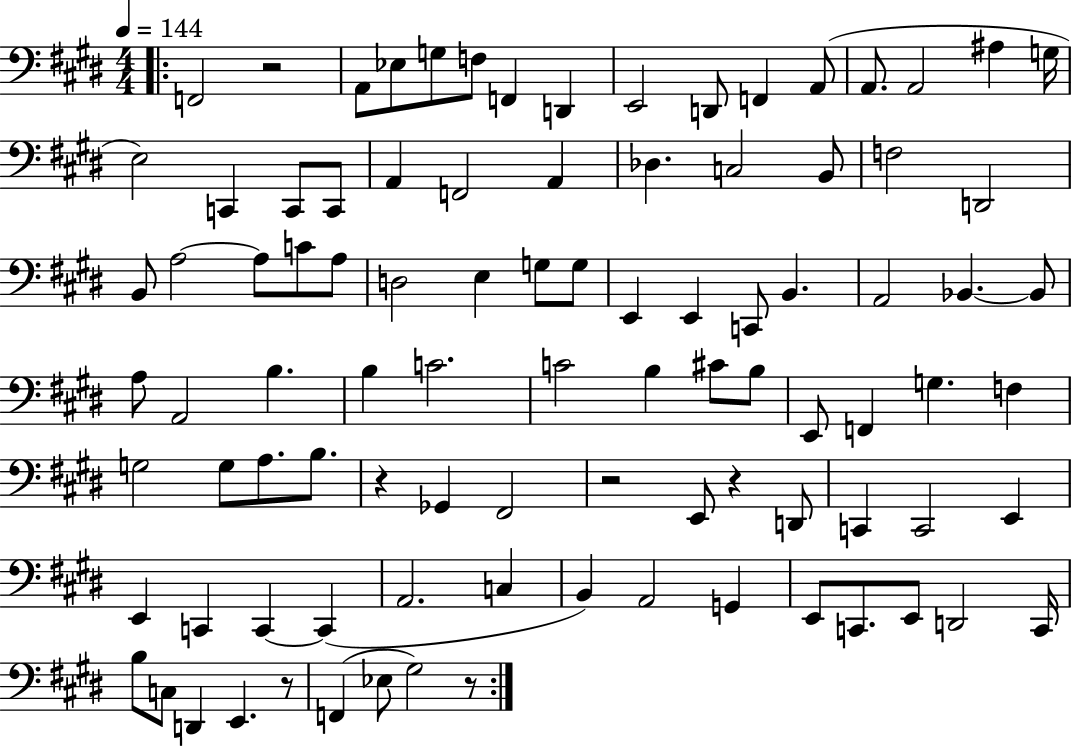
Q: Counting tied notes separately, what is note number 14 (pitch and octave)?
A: A#3